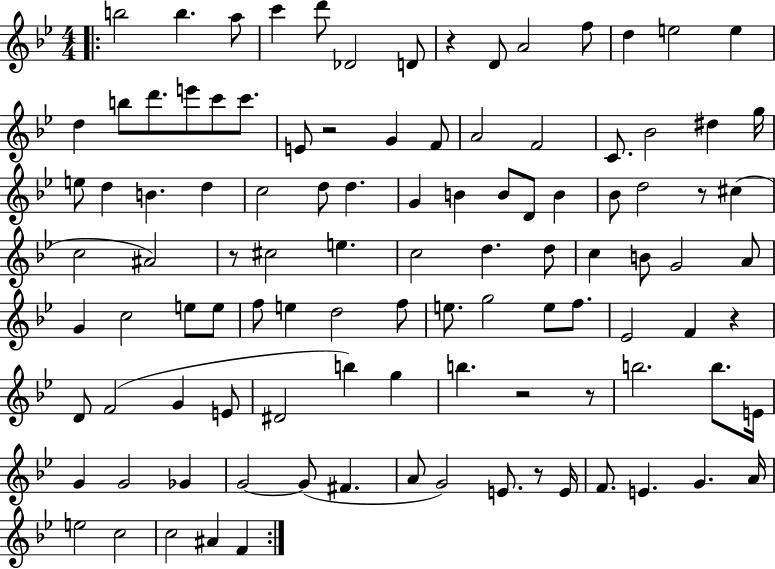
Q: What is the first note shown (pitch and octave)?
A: B5